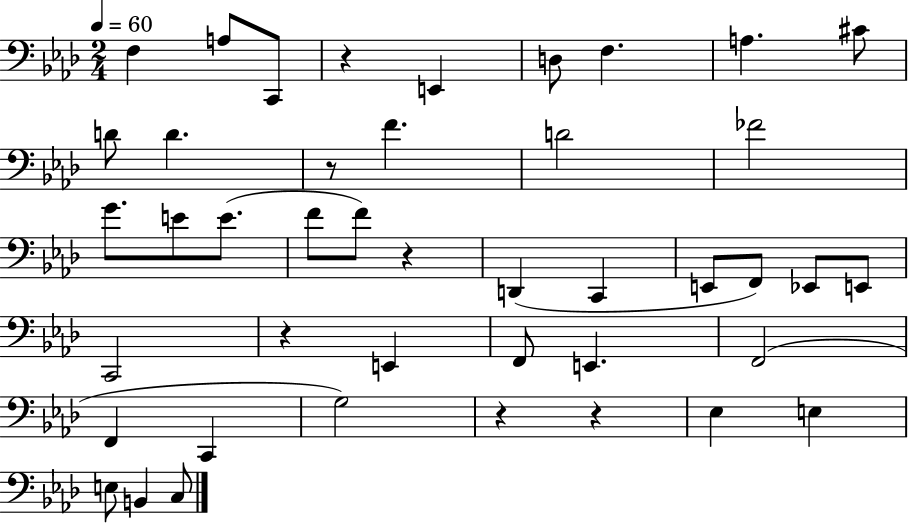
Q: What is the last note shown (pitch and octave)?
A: C3